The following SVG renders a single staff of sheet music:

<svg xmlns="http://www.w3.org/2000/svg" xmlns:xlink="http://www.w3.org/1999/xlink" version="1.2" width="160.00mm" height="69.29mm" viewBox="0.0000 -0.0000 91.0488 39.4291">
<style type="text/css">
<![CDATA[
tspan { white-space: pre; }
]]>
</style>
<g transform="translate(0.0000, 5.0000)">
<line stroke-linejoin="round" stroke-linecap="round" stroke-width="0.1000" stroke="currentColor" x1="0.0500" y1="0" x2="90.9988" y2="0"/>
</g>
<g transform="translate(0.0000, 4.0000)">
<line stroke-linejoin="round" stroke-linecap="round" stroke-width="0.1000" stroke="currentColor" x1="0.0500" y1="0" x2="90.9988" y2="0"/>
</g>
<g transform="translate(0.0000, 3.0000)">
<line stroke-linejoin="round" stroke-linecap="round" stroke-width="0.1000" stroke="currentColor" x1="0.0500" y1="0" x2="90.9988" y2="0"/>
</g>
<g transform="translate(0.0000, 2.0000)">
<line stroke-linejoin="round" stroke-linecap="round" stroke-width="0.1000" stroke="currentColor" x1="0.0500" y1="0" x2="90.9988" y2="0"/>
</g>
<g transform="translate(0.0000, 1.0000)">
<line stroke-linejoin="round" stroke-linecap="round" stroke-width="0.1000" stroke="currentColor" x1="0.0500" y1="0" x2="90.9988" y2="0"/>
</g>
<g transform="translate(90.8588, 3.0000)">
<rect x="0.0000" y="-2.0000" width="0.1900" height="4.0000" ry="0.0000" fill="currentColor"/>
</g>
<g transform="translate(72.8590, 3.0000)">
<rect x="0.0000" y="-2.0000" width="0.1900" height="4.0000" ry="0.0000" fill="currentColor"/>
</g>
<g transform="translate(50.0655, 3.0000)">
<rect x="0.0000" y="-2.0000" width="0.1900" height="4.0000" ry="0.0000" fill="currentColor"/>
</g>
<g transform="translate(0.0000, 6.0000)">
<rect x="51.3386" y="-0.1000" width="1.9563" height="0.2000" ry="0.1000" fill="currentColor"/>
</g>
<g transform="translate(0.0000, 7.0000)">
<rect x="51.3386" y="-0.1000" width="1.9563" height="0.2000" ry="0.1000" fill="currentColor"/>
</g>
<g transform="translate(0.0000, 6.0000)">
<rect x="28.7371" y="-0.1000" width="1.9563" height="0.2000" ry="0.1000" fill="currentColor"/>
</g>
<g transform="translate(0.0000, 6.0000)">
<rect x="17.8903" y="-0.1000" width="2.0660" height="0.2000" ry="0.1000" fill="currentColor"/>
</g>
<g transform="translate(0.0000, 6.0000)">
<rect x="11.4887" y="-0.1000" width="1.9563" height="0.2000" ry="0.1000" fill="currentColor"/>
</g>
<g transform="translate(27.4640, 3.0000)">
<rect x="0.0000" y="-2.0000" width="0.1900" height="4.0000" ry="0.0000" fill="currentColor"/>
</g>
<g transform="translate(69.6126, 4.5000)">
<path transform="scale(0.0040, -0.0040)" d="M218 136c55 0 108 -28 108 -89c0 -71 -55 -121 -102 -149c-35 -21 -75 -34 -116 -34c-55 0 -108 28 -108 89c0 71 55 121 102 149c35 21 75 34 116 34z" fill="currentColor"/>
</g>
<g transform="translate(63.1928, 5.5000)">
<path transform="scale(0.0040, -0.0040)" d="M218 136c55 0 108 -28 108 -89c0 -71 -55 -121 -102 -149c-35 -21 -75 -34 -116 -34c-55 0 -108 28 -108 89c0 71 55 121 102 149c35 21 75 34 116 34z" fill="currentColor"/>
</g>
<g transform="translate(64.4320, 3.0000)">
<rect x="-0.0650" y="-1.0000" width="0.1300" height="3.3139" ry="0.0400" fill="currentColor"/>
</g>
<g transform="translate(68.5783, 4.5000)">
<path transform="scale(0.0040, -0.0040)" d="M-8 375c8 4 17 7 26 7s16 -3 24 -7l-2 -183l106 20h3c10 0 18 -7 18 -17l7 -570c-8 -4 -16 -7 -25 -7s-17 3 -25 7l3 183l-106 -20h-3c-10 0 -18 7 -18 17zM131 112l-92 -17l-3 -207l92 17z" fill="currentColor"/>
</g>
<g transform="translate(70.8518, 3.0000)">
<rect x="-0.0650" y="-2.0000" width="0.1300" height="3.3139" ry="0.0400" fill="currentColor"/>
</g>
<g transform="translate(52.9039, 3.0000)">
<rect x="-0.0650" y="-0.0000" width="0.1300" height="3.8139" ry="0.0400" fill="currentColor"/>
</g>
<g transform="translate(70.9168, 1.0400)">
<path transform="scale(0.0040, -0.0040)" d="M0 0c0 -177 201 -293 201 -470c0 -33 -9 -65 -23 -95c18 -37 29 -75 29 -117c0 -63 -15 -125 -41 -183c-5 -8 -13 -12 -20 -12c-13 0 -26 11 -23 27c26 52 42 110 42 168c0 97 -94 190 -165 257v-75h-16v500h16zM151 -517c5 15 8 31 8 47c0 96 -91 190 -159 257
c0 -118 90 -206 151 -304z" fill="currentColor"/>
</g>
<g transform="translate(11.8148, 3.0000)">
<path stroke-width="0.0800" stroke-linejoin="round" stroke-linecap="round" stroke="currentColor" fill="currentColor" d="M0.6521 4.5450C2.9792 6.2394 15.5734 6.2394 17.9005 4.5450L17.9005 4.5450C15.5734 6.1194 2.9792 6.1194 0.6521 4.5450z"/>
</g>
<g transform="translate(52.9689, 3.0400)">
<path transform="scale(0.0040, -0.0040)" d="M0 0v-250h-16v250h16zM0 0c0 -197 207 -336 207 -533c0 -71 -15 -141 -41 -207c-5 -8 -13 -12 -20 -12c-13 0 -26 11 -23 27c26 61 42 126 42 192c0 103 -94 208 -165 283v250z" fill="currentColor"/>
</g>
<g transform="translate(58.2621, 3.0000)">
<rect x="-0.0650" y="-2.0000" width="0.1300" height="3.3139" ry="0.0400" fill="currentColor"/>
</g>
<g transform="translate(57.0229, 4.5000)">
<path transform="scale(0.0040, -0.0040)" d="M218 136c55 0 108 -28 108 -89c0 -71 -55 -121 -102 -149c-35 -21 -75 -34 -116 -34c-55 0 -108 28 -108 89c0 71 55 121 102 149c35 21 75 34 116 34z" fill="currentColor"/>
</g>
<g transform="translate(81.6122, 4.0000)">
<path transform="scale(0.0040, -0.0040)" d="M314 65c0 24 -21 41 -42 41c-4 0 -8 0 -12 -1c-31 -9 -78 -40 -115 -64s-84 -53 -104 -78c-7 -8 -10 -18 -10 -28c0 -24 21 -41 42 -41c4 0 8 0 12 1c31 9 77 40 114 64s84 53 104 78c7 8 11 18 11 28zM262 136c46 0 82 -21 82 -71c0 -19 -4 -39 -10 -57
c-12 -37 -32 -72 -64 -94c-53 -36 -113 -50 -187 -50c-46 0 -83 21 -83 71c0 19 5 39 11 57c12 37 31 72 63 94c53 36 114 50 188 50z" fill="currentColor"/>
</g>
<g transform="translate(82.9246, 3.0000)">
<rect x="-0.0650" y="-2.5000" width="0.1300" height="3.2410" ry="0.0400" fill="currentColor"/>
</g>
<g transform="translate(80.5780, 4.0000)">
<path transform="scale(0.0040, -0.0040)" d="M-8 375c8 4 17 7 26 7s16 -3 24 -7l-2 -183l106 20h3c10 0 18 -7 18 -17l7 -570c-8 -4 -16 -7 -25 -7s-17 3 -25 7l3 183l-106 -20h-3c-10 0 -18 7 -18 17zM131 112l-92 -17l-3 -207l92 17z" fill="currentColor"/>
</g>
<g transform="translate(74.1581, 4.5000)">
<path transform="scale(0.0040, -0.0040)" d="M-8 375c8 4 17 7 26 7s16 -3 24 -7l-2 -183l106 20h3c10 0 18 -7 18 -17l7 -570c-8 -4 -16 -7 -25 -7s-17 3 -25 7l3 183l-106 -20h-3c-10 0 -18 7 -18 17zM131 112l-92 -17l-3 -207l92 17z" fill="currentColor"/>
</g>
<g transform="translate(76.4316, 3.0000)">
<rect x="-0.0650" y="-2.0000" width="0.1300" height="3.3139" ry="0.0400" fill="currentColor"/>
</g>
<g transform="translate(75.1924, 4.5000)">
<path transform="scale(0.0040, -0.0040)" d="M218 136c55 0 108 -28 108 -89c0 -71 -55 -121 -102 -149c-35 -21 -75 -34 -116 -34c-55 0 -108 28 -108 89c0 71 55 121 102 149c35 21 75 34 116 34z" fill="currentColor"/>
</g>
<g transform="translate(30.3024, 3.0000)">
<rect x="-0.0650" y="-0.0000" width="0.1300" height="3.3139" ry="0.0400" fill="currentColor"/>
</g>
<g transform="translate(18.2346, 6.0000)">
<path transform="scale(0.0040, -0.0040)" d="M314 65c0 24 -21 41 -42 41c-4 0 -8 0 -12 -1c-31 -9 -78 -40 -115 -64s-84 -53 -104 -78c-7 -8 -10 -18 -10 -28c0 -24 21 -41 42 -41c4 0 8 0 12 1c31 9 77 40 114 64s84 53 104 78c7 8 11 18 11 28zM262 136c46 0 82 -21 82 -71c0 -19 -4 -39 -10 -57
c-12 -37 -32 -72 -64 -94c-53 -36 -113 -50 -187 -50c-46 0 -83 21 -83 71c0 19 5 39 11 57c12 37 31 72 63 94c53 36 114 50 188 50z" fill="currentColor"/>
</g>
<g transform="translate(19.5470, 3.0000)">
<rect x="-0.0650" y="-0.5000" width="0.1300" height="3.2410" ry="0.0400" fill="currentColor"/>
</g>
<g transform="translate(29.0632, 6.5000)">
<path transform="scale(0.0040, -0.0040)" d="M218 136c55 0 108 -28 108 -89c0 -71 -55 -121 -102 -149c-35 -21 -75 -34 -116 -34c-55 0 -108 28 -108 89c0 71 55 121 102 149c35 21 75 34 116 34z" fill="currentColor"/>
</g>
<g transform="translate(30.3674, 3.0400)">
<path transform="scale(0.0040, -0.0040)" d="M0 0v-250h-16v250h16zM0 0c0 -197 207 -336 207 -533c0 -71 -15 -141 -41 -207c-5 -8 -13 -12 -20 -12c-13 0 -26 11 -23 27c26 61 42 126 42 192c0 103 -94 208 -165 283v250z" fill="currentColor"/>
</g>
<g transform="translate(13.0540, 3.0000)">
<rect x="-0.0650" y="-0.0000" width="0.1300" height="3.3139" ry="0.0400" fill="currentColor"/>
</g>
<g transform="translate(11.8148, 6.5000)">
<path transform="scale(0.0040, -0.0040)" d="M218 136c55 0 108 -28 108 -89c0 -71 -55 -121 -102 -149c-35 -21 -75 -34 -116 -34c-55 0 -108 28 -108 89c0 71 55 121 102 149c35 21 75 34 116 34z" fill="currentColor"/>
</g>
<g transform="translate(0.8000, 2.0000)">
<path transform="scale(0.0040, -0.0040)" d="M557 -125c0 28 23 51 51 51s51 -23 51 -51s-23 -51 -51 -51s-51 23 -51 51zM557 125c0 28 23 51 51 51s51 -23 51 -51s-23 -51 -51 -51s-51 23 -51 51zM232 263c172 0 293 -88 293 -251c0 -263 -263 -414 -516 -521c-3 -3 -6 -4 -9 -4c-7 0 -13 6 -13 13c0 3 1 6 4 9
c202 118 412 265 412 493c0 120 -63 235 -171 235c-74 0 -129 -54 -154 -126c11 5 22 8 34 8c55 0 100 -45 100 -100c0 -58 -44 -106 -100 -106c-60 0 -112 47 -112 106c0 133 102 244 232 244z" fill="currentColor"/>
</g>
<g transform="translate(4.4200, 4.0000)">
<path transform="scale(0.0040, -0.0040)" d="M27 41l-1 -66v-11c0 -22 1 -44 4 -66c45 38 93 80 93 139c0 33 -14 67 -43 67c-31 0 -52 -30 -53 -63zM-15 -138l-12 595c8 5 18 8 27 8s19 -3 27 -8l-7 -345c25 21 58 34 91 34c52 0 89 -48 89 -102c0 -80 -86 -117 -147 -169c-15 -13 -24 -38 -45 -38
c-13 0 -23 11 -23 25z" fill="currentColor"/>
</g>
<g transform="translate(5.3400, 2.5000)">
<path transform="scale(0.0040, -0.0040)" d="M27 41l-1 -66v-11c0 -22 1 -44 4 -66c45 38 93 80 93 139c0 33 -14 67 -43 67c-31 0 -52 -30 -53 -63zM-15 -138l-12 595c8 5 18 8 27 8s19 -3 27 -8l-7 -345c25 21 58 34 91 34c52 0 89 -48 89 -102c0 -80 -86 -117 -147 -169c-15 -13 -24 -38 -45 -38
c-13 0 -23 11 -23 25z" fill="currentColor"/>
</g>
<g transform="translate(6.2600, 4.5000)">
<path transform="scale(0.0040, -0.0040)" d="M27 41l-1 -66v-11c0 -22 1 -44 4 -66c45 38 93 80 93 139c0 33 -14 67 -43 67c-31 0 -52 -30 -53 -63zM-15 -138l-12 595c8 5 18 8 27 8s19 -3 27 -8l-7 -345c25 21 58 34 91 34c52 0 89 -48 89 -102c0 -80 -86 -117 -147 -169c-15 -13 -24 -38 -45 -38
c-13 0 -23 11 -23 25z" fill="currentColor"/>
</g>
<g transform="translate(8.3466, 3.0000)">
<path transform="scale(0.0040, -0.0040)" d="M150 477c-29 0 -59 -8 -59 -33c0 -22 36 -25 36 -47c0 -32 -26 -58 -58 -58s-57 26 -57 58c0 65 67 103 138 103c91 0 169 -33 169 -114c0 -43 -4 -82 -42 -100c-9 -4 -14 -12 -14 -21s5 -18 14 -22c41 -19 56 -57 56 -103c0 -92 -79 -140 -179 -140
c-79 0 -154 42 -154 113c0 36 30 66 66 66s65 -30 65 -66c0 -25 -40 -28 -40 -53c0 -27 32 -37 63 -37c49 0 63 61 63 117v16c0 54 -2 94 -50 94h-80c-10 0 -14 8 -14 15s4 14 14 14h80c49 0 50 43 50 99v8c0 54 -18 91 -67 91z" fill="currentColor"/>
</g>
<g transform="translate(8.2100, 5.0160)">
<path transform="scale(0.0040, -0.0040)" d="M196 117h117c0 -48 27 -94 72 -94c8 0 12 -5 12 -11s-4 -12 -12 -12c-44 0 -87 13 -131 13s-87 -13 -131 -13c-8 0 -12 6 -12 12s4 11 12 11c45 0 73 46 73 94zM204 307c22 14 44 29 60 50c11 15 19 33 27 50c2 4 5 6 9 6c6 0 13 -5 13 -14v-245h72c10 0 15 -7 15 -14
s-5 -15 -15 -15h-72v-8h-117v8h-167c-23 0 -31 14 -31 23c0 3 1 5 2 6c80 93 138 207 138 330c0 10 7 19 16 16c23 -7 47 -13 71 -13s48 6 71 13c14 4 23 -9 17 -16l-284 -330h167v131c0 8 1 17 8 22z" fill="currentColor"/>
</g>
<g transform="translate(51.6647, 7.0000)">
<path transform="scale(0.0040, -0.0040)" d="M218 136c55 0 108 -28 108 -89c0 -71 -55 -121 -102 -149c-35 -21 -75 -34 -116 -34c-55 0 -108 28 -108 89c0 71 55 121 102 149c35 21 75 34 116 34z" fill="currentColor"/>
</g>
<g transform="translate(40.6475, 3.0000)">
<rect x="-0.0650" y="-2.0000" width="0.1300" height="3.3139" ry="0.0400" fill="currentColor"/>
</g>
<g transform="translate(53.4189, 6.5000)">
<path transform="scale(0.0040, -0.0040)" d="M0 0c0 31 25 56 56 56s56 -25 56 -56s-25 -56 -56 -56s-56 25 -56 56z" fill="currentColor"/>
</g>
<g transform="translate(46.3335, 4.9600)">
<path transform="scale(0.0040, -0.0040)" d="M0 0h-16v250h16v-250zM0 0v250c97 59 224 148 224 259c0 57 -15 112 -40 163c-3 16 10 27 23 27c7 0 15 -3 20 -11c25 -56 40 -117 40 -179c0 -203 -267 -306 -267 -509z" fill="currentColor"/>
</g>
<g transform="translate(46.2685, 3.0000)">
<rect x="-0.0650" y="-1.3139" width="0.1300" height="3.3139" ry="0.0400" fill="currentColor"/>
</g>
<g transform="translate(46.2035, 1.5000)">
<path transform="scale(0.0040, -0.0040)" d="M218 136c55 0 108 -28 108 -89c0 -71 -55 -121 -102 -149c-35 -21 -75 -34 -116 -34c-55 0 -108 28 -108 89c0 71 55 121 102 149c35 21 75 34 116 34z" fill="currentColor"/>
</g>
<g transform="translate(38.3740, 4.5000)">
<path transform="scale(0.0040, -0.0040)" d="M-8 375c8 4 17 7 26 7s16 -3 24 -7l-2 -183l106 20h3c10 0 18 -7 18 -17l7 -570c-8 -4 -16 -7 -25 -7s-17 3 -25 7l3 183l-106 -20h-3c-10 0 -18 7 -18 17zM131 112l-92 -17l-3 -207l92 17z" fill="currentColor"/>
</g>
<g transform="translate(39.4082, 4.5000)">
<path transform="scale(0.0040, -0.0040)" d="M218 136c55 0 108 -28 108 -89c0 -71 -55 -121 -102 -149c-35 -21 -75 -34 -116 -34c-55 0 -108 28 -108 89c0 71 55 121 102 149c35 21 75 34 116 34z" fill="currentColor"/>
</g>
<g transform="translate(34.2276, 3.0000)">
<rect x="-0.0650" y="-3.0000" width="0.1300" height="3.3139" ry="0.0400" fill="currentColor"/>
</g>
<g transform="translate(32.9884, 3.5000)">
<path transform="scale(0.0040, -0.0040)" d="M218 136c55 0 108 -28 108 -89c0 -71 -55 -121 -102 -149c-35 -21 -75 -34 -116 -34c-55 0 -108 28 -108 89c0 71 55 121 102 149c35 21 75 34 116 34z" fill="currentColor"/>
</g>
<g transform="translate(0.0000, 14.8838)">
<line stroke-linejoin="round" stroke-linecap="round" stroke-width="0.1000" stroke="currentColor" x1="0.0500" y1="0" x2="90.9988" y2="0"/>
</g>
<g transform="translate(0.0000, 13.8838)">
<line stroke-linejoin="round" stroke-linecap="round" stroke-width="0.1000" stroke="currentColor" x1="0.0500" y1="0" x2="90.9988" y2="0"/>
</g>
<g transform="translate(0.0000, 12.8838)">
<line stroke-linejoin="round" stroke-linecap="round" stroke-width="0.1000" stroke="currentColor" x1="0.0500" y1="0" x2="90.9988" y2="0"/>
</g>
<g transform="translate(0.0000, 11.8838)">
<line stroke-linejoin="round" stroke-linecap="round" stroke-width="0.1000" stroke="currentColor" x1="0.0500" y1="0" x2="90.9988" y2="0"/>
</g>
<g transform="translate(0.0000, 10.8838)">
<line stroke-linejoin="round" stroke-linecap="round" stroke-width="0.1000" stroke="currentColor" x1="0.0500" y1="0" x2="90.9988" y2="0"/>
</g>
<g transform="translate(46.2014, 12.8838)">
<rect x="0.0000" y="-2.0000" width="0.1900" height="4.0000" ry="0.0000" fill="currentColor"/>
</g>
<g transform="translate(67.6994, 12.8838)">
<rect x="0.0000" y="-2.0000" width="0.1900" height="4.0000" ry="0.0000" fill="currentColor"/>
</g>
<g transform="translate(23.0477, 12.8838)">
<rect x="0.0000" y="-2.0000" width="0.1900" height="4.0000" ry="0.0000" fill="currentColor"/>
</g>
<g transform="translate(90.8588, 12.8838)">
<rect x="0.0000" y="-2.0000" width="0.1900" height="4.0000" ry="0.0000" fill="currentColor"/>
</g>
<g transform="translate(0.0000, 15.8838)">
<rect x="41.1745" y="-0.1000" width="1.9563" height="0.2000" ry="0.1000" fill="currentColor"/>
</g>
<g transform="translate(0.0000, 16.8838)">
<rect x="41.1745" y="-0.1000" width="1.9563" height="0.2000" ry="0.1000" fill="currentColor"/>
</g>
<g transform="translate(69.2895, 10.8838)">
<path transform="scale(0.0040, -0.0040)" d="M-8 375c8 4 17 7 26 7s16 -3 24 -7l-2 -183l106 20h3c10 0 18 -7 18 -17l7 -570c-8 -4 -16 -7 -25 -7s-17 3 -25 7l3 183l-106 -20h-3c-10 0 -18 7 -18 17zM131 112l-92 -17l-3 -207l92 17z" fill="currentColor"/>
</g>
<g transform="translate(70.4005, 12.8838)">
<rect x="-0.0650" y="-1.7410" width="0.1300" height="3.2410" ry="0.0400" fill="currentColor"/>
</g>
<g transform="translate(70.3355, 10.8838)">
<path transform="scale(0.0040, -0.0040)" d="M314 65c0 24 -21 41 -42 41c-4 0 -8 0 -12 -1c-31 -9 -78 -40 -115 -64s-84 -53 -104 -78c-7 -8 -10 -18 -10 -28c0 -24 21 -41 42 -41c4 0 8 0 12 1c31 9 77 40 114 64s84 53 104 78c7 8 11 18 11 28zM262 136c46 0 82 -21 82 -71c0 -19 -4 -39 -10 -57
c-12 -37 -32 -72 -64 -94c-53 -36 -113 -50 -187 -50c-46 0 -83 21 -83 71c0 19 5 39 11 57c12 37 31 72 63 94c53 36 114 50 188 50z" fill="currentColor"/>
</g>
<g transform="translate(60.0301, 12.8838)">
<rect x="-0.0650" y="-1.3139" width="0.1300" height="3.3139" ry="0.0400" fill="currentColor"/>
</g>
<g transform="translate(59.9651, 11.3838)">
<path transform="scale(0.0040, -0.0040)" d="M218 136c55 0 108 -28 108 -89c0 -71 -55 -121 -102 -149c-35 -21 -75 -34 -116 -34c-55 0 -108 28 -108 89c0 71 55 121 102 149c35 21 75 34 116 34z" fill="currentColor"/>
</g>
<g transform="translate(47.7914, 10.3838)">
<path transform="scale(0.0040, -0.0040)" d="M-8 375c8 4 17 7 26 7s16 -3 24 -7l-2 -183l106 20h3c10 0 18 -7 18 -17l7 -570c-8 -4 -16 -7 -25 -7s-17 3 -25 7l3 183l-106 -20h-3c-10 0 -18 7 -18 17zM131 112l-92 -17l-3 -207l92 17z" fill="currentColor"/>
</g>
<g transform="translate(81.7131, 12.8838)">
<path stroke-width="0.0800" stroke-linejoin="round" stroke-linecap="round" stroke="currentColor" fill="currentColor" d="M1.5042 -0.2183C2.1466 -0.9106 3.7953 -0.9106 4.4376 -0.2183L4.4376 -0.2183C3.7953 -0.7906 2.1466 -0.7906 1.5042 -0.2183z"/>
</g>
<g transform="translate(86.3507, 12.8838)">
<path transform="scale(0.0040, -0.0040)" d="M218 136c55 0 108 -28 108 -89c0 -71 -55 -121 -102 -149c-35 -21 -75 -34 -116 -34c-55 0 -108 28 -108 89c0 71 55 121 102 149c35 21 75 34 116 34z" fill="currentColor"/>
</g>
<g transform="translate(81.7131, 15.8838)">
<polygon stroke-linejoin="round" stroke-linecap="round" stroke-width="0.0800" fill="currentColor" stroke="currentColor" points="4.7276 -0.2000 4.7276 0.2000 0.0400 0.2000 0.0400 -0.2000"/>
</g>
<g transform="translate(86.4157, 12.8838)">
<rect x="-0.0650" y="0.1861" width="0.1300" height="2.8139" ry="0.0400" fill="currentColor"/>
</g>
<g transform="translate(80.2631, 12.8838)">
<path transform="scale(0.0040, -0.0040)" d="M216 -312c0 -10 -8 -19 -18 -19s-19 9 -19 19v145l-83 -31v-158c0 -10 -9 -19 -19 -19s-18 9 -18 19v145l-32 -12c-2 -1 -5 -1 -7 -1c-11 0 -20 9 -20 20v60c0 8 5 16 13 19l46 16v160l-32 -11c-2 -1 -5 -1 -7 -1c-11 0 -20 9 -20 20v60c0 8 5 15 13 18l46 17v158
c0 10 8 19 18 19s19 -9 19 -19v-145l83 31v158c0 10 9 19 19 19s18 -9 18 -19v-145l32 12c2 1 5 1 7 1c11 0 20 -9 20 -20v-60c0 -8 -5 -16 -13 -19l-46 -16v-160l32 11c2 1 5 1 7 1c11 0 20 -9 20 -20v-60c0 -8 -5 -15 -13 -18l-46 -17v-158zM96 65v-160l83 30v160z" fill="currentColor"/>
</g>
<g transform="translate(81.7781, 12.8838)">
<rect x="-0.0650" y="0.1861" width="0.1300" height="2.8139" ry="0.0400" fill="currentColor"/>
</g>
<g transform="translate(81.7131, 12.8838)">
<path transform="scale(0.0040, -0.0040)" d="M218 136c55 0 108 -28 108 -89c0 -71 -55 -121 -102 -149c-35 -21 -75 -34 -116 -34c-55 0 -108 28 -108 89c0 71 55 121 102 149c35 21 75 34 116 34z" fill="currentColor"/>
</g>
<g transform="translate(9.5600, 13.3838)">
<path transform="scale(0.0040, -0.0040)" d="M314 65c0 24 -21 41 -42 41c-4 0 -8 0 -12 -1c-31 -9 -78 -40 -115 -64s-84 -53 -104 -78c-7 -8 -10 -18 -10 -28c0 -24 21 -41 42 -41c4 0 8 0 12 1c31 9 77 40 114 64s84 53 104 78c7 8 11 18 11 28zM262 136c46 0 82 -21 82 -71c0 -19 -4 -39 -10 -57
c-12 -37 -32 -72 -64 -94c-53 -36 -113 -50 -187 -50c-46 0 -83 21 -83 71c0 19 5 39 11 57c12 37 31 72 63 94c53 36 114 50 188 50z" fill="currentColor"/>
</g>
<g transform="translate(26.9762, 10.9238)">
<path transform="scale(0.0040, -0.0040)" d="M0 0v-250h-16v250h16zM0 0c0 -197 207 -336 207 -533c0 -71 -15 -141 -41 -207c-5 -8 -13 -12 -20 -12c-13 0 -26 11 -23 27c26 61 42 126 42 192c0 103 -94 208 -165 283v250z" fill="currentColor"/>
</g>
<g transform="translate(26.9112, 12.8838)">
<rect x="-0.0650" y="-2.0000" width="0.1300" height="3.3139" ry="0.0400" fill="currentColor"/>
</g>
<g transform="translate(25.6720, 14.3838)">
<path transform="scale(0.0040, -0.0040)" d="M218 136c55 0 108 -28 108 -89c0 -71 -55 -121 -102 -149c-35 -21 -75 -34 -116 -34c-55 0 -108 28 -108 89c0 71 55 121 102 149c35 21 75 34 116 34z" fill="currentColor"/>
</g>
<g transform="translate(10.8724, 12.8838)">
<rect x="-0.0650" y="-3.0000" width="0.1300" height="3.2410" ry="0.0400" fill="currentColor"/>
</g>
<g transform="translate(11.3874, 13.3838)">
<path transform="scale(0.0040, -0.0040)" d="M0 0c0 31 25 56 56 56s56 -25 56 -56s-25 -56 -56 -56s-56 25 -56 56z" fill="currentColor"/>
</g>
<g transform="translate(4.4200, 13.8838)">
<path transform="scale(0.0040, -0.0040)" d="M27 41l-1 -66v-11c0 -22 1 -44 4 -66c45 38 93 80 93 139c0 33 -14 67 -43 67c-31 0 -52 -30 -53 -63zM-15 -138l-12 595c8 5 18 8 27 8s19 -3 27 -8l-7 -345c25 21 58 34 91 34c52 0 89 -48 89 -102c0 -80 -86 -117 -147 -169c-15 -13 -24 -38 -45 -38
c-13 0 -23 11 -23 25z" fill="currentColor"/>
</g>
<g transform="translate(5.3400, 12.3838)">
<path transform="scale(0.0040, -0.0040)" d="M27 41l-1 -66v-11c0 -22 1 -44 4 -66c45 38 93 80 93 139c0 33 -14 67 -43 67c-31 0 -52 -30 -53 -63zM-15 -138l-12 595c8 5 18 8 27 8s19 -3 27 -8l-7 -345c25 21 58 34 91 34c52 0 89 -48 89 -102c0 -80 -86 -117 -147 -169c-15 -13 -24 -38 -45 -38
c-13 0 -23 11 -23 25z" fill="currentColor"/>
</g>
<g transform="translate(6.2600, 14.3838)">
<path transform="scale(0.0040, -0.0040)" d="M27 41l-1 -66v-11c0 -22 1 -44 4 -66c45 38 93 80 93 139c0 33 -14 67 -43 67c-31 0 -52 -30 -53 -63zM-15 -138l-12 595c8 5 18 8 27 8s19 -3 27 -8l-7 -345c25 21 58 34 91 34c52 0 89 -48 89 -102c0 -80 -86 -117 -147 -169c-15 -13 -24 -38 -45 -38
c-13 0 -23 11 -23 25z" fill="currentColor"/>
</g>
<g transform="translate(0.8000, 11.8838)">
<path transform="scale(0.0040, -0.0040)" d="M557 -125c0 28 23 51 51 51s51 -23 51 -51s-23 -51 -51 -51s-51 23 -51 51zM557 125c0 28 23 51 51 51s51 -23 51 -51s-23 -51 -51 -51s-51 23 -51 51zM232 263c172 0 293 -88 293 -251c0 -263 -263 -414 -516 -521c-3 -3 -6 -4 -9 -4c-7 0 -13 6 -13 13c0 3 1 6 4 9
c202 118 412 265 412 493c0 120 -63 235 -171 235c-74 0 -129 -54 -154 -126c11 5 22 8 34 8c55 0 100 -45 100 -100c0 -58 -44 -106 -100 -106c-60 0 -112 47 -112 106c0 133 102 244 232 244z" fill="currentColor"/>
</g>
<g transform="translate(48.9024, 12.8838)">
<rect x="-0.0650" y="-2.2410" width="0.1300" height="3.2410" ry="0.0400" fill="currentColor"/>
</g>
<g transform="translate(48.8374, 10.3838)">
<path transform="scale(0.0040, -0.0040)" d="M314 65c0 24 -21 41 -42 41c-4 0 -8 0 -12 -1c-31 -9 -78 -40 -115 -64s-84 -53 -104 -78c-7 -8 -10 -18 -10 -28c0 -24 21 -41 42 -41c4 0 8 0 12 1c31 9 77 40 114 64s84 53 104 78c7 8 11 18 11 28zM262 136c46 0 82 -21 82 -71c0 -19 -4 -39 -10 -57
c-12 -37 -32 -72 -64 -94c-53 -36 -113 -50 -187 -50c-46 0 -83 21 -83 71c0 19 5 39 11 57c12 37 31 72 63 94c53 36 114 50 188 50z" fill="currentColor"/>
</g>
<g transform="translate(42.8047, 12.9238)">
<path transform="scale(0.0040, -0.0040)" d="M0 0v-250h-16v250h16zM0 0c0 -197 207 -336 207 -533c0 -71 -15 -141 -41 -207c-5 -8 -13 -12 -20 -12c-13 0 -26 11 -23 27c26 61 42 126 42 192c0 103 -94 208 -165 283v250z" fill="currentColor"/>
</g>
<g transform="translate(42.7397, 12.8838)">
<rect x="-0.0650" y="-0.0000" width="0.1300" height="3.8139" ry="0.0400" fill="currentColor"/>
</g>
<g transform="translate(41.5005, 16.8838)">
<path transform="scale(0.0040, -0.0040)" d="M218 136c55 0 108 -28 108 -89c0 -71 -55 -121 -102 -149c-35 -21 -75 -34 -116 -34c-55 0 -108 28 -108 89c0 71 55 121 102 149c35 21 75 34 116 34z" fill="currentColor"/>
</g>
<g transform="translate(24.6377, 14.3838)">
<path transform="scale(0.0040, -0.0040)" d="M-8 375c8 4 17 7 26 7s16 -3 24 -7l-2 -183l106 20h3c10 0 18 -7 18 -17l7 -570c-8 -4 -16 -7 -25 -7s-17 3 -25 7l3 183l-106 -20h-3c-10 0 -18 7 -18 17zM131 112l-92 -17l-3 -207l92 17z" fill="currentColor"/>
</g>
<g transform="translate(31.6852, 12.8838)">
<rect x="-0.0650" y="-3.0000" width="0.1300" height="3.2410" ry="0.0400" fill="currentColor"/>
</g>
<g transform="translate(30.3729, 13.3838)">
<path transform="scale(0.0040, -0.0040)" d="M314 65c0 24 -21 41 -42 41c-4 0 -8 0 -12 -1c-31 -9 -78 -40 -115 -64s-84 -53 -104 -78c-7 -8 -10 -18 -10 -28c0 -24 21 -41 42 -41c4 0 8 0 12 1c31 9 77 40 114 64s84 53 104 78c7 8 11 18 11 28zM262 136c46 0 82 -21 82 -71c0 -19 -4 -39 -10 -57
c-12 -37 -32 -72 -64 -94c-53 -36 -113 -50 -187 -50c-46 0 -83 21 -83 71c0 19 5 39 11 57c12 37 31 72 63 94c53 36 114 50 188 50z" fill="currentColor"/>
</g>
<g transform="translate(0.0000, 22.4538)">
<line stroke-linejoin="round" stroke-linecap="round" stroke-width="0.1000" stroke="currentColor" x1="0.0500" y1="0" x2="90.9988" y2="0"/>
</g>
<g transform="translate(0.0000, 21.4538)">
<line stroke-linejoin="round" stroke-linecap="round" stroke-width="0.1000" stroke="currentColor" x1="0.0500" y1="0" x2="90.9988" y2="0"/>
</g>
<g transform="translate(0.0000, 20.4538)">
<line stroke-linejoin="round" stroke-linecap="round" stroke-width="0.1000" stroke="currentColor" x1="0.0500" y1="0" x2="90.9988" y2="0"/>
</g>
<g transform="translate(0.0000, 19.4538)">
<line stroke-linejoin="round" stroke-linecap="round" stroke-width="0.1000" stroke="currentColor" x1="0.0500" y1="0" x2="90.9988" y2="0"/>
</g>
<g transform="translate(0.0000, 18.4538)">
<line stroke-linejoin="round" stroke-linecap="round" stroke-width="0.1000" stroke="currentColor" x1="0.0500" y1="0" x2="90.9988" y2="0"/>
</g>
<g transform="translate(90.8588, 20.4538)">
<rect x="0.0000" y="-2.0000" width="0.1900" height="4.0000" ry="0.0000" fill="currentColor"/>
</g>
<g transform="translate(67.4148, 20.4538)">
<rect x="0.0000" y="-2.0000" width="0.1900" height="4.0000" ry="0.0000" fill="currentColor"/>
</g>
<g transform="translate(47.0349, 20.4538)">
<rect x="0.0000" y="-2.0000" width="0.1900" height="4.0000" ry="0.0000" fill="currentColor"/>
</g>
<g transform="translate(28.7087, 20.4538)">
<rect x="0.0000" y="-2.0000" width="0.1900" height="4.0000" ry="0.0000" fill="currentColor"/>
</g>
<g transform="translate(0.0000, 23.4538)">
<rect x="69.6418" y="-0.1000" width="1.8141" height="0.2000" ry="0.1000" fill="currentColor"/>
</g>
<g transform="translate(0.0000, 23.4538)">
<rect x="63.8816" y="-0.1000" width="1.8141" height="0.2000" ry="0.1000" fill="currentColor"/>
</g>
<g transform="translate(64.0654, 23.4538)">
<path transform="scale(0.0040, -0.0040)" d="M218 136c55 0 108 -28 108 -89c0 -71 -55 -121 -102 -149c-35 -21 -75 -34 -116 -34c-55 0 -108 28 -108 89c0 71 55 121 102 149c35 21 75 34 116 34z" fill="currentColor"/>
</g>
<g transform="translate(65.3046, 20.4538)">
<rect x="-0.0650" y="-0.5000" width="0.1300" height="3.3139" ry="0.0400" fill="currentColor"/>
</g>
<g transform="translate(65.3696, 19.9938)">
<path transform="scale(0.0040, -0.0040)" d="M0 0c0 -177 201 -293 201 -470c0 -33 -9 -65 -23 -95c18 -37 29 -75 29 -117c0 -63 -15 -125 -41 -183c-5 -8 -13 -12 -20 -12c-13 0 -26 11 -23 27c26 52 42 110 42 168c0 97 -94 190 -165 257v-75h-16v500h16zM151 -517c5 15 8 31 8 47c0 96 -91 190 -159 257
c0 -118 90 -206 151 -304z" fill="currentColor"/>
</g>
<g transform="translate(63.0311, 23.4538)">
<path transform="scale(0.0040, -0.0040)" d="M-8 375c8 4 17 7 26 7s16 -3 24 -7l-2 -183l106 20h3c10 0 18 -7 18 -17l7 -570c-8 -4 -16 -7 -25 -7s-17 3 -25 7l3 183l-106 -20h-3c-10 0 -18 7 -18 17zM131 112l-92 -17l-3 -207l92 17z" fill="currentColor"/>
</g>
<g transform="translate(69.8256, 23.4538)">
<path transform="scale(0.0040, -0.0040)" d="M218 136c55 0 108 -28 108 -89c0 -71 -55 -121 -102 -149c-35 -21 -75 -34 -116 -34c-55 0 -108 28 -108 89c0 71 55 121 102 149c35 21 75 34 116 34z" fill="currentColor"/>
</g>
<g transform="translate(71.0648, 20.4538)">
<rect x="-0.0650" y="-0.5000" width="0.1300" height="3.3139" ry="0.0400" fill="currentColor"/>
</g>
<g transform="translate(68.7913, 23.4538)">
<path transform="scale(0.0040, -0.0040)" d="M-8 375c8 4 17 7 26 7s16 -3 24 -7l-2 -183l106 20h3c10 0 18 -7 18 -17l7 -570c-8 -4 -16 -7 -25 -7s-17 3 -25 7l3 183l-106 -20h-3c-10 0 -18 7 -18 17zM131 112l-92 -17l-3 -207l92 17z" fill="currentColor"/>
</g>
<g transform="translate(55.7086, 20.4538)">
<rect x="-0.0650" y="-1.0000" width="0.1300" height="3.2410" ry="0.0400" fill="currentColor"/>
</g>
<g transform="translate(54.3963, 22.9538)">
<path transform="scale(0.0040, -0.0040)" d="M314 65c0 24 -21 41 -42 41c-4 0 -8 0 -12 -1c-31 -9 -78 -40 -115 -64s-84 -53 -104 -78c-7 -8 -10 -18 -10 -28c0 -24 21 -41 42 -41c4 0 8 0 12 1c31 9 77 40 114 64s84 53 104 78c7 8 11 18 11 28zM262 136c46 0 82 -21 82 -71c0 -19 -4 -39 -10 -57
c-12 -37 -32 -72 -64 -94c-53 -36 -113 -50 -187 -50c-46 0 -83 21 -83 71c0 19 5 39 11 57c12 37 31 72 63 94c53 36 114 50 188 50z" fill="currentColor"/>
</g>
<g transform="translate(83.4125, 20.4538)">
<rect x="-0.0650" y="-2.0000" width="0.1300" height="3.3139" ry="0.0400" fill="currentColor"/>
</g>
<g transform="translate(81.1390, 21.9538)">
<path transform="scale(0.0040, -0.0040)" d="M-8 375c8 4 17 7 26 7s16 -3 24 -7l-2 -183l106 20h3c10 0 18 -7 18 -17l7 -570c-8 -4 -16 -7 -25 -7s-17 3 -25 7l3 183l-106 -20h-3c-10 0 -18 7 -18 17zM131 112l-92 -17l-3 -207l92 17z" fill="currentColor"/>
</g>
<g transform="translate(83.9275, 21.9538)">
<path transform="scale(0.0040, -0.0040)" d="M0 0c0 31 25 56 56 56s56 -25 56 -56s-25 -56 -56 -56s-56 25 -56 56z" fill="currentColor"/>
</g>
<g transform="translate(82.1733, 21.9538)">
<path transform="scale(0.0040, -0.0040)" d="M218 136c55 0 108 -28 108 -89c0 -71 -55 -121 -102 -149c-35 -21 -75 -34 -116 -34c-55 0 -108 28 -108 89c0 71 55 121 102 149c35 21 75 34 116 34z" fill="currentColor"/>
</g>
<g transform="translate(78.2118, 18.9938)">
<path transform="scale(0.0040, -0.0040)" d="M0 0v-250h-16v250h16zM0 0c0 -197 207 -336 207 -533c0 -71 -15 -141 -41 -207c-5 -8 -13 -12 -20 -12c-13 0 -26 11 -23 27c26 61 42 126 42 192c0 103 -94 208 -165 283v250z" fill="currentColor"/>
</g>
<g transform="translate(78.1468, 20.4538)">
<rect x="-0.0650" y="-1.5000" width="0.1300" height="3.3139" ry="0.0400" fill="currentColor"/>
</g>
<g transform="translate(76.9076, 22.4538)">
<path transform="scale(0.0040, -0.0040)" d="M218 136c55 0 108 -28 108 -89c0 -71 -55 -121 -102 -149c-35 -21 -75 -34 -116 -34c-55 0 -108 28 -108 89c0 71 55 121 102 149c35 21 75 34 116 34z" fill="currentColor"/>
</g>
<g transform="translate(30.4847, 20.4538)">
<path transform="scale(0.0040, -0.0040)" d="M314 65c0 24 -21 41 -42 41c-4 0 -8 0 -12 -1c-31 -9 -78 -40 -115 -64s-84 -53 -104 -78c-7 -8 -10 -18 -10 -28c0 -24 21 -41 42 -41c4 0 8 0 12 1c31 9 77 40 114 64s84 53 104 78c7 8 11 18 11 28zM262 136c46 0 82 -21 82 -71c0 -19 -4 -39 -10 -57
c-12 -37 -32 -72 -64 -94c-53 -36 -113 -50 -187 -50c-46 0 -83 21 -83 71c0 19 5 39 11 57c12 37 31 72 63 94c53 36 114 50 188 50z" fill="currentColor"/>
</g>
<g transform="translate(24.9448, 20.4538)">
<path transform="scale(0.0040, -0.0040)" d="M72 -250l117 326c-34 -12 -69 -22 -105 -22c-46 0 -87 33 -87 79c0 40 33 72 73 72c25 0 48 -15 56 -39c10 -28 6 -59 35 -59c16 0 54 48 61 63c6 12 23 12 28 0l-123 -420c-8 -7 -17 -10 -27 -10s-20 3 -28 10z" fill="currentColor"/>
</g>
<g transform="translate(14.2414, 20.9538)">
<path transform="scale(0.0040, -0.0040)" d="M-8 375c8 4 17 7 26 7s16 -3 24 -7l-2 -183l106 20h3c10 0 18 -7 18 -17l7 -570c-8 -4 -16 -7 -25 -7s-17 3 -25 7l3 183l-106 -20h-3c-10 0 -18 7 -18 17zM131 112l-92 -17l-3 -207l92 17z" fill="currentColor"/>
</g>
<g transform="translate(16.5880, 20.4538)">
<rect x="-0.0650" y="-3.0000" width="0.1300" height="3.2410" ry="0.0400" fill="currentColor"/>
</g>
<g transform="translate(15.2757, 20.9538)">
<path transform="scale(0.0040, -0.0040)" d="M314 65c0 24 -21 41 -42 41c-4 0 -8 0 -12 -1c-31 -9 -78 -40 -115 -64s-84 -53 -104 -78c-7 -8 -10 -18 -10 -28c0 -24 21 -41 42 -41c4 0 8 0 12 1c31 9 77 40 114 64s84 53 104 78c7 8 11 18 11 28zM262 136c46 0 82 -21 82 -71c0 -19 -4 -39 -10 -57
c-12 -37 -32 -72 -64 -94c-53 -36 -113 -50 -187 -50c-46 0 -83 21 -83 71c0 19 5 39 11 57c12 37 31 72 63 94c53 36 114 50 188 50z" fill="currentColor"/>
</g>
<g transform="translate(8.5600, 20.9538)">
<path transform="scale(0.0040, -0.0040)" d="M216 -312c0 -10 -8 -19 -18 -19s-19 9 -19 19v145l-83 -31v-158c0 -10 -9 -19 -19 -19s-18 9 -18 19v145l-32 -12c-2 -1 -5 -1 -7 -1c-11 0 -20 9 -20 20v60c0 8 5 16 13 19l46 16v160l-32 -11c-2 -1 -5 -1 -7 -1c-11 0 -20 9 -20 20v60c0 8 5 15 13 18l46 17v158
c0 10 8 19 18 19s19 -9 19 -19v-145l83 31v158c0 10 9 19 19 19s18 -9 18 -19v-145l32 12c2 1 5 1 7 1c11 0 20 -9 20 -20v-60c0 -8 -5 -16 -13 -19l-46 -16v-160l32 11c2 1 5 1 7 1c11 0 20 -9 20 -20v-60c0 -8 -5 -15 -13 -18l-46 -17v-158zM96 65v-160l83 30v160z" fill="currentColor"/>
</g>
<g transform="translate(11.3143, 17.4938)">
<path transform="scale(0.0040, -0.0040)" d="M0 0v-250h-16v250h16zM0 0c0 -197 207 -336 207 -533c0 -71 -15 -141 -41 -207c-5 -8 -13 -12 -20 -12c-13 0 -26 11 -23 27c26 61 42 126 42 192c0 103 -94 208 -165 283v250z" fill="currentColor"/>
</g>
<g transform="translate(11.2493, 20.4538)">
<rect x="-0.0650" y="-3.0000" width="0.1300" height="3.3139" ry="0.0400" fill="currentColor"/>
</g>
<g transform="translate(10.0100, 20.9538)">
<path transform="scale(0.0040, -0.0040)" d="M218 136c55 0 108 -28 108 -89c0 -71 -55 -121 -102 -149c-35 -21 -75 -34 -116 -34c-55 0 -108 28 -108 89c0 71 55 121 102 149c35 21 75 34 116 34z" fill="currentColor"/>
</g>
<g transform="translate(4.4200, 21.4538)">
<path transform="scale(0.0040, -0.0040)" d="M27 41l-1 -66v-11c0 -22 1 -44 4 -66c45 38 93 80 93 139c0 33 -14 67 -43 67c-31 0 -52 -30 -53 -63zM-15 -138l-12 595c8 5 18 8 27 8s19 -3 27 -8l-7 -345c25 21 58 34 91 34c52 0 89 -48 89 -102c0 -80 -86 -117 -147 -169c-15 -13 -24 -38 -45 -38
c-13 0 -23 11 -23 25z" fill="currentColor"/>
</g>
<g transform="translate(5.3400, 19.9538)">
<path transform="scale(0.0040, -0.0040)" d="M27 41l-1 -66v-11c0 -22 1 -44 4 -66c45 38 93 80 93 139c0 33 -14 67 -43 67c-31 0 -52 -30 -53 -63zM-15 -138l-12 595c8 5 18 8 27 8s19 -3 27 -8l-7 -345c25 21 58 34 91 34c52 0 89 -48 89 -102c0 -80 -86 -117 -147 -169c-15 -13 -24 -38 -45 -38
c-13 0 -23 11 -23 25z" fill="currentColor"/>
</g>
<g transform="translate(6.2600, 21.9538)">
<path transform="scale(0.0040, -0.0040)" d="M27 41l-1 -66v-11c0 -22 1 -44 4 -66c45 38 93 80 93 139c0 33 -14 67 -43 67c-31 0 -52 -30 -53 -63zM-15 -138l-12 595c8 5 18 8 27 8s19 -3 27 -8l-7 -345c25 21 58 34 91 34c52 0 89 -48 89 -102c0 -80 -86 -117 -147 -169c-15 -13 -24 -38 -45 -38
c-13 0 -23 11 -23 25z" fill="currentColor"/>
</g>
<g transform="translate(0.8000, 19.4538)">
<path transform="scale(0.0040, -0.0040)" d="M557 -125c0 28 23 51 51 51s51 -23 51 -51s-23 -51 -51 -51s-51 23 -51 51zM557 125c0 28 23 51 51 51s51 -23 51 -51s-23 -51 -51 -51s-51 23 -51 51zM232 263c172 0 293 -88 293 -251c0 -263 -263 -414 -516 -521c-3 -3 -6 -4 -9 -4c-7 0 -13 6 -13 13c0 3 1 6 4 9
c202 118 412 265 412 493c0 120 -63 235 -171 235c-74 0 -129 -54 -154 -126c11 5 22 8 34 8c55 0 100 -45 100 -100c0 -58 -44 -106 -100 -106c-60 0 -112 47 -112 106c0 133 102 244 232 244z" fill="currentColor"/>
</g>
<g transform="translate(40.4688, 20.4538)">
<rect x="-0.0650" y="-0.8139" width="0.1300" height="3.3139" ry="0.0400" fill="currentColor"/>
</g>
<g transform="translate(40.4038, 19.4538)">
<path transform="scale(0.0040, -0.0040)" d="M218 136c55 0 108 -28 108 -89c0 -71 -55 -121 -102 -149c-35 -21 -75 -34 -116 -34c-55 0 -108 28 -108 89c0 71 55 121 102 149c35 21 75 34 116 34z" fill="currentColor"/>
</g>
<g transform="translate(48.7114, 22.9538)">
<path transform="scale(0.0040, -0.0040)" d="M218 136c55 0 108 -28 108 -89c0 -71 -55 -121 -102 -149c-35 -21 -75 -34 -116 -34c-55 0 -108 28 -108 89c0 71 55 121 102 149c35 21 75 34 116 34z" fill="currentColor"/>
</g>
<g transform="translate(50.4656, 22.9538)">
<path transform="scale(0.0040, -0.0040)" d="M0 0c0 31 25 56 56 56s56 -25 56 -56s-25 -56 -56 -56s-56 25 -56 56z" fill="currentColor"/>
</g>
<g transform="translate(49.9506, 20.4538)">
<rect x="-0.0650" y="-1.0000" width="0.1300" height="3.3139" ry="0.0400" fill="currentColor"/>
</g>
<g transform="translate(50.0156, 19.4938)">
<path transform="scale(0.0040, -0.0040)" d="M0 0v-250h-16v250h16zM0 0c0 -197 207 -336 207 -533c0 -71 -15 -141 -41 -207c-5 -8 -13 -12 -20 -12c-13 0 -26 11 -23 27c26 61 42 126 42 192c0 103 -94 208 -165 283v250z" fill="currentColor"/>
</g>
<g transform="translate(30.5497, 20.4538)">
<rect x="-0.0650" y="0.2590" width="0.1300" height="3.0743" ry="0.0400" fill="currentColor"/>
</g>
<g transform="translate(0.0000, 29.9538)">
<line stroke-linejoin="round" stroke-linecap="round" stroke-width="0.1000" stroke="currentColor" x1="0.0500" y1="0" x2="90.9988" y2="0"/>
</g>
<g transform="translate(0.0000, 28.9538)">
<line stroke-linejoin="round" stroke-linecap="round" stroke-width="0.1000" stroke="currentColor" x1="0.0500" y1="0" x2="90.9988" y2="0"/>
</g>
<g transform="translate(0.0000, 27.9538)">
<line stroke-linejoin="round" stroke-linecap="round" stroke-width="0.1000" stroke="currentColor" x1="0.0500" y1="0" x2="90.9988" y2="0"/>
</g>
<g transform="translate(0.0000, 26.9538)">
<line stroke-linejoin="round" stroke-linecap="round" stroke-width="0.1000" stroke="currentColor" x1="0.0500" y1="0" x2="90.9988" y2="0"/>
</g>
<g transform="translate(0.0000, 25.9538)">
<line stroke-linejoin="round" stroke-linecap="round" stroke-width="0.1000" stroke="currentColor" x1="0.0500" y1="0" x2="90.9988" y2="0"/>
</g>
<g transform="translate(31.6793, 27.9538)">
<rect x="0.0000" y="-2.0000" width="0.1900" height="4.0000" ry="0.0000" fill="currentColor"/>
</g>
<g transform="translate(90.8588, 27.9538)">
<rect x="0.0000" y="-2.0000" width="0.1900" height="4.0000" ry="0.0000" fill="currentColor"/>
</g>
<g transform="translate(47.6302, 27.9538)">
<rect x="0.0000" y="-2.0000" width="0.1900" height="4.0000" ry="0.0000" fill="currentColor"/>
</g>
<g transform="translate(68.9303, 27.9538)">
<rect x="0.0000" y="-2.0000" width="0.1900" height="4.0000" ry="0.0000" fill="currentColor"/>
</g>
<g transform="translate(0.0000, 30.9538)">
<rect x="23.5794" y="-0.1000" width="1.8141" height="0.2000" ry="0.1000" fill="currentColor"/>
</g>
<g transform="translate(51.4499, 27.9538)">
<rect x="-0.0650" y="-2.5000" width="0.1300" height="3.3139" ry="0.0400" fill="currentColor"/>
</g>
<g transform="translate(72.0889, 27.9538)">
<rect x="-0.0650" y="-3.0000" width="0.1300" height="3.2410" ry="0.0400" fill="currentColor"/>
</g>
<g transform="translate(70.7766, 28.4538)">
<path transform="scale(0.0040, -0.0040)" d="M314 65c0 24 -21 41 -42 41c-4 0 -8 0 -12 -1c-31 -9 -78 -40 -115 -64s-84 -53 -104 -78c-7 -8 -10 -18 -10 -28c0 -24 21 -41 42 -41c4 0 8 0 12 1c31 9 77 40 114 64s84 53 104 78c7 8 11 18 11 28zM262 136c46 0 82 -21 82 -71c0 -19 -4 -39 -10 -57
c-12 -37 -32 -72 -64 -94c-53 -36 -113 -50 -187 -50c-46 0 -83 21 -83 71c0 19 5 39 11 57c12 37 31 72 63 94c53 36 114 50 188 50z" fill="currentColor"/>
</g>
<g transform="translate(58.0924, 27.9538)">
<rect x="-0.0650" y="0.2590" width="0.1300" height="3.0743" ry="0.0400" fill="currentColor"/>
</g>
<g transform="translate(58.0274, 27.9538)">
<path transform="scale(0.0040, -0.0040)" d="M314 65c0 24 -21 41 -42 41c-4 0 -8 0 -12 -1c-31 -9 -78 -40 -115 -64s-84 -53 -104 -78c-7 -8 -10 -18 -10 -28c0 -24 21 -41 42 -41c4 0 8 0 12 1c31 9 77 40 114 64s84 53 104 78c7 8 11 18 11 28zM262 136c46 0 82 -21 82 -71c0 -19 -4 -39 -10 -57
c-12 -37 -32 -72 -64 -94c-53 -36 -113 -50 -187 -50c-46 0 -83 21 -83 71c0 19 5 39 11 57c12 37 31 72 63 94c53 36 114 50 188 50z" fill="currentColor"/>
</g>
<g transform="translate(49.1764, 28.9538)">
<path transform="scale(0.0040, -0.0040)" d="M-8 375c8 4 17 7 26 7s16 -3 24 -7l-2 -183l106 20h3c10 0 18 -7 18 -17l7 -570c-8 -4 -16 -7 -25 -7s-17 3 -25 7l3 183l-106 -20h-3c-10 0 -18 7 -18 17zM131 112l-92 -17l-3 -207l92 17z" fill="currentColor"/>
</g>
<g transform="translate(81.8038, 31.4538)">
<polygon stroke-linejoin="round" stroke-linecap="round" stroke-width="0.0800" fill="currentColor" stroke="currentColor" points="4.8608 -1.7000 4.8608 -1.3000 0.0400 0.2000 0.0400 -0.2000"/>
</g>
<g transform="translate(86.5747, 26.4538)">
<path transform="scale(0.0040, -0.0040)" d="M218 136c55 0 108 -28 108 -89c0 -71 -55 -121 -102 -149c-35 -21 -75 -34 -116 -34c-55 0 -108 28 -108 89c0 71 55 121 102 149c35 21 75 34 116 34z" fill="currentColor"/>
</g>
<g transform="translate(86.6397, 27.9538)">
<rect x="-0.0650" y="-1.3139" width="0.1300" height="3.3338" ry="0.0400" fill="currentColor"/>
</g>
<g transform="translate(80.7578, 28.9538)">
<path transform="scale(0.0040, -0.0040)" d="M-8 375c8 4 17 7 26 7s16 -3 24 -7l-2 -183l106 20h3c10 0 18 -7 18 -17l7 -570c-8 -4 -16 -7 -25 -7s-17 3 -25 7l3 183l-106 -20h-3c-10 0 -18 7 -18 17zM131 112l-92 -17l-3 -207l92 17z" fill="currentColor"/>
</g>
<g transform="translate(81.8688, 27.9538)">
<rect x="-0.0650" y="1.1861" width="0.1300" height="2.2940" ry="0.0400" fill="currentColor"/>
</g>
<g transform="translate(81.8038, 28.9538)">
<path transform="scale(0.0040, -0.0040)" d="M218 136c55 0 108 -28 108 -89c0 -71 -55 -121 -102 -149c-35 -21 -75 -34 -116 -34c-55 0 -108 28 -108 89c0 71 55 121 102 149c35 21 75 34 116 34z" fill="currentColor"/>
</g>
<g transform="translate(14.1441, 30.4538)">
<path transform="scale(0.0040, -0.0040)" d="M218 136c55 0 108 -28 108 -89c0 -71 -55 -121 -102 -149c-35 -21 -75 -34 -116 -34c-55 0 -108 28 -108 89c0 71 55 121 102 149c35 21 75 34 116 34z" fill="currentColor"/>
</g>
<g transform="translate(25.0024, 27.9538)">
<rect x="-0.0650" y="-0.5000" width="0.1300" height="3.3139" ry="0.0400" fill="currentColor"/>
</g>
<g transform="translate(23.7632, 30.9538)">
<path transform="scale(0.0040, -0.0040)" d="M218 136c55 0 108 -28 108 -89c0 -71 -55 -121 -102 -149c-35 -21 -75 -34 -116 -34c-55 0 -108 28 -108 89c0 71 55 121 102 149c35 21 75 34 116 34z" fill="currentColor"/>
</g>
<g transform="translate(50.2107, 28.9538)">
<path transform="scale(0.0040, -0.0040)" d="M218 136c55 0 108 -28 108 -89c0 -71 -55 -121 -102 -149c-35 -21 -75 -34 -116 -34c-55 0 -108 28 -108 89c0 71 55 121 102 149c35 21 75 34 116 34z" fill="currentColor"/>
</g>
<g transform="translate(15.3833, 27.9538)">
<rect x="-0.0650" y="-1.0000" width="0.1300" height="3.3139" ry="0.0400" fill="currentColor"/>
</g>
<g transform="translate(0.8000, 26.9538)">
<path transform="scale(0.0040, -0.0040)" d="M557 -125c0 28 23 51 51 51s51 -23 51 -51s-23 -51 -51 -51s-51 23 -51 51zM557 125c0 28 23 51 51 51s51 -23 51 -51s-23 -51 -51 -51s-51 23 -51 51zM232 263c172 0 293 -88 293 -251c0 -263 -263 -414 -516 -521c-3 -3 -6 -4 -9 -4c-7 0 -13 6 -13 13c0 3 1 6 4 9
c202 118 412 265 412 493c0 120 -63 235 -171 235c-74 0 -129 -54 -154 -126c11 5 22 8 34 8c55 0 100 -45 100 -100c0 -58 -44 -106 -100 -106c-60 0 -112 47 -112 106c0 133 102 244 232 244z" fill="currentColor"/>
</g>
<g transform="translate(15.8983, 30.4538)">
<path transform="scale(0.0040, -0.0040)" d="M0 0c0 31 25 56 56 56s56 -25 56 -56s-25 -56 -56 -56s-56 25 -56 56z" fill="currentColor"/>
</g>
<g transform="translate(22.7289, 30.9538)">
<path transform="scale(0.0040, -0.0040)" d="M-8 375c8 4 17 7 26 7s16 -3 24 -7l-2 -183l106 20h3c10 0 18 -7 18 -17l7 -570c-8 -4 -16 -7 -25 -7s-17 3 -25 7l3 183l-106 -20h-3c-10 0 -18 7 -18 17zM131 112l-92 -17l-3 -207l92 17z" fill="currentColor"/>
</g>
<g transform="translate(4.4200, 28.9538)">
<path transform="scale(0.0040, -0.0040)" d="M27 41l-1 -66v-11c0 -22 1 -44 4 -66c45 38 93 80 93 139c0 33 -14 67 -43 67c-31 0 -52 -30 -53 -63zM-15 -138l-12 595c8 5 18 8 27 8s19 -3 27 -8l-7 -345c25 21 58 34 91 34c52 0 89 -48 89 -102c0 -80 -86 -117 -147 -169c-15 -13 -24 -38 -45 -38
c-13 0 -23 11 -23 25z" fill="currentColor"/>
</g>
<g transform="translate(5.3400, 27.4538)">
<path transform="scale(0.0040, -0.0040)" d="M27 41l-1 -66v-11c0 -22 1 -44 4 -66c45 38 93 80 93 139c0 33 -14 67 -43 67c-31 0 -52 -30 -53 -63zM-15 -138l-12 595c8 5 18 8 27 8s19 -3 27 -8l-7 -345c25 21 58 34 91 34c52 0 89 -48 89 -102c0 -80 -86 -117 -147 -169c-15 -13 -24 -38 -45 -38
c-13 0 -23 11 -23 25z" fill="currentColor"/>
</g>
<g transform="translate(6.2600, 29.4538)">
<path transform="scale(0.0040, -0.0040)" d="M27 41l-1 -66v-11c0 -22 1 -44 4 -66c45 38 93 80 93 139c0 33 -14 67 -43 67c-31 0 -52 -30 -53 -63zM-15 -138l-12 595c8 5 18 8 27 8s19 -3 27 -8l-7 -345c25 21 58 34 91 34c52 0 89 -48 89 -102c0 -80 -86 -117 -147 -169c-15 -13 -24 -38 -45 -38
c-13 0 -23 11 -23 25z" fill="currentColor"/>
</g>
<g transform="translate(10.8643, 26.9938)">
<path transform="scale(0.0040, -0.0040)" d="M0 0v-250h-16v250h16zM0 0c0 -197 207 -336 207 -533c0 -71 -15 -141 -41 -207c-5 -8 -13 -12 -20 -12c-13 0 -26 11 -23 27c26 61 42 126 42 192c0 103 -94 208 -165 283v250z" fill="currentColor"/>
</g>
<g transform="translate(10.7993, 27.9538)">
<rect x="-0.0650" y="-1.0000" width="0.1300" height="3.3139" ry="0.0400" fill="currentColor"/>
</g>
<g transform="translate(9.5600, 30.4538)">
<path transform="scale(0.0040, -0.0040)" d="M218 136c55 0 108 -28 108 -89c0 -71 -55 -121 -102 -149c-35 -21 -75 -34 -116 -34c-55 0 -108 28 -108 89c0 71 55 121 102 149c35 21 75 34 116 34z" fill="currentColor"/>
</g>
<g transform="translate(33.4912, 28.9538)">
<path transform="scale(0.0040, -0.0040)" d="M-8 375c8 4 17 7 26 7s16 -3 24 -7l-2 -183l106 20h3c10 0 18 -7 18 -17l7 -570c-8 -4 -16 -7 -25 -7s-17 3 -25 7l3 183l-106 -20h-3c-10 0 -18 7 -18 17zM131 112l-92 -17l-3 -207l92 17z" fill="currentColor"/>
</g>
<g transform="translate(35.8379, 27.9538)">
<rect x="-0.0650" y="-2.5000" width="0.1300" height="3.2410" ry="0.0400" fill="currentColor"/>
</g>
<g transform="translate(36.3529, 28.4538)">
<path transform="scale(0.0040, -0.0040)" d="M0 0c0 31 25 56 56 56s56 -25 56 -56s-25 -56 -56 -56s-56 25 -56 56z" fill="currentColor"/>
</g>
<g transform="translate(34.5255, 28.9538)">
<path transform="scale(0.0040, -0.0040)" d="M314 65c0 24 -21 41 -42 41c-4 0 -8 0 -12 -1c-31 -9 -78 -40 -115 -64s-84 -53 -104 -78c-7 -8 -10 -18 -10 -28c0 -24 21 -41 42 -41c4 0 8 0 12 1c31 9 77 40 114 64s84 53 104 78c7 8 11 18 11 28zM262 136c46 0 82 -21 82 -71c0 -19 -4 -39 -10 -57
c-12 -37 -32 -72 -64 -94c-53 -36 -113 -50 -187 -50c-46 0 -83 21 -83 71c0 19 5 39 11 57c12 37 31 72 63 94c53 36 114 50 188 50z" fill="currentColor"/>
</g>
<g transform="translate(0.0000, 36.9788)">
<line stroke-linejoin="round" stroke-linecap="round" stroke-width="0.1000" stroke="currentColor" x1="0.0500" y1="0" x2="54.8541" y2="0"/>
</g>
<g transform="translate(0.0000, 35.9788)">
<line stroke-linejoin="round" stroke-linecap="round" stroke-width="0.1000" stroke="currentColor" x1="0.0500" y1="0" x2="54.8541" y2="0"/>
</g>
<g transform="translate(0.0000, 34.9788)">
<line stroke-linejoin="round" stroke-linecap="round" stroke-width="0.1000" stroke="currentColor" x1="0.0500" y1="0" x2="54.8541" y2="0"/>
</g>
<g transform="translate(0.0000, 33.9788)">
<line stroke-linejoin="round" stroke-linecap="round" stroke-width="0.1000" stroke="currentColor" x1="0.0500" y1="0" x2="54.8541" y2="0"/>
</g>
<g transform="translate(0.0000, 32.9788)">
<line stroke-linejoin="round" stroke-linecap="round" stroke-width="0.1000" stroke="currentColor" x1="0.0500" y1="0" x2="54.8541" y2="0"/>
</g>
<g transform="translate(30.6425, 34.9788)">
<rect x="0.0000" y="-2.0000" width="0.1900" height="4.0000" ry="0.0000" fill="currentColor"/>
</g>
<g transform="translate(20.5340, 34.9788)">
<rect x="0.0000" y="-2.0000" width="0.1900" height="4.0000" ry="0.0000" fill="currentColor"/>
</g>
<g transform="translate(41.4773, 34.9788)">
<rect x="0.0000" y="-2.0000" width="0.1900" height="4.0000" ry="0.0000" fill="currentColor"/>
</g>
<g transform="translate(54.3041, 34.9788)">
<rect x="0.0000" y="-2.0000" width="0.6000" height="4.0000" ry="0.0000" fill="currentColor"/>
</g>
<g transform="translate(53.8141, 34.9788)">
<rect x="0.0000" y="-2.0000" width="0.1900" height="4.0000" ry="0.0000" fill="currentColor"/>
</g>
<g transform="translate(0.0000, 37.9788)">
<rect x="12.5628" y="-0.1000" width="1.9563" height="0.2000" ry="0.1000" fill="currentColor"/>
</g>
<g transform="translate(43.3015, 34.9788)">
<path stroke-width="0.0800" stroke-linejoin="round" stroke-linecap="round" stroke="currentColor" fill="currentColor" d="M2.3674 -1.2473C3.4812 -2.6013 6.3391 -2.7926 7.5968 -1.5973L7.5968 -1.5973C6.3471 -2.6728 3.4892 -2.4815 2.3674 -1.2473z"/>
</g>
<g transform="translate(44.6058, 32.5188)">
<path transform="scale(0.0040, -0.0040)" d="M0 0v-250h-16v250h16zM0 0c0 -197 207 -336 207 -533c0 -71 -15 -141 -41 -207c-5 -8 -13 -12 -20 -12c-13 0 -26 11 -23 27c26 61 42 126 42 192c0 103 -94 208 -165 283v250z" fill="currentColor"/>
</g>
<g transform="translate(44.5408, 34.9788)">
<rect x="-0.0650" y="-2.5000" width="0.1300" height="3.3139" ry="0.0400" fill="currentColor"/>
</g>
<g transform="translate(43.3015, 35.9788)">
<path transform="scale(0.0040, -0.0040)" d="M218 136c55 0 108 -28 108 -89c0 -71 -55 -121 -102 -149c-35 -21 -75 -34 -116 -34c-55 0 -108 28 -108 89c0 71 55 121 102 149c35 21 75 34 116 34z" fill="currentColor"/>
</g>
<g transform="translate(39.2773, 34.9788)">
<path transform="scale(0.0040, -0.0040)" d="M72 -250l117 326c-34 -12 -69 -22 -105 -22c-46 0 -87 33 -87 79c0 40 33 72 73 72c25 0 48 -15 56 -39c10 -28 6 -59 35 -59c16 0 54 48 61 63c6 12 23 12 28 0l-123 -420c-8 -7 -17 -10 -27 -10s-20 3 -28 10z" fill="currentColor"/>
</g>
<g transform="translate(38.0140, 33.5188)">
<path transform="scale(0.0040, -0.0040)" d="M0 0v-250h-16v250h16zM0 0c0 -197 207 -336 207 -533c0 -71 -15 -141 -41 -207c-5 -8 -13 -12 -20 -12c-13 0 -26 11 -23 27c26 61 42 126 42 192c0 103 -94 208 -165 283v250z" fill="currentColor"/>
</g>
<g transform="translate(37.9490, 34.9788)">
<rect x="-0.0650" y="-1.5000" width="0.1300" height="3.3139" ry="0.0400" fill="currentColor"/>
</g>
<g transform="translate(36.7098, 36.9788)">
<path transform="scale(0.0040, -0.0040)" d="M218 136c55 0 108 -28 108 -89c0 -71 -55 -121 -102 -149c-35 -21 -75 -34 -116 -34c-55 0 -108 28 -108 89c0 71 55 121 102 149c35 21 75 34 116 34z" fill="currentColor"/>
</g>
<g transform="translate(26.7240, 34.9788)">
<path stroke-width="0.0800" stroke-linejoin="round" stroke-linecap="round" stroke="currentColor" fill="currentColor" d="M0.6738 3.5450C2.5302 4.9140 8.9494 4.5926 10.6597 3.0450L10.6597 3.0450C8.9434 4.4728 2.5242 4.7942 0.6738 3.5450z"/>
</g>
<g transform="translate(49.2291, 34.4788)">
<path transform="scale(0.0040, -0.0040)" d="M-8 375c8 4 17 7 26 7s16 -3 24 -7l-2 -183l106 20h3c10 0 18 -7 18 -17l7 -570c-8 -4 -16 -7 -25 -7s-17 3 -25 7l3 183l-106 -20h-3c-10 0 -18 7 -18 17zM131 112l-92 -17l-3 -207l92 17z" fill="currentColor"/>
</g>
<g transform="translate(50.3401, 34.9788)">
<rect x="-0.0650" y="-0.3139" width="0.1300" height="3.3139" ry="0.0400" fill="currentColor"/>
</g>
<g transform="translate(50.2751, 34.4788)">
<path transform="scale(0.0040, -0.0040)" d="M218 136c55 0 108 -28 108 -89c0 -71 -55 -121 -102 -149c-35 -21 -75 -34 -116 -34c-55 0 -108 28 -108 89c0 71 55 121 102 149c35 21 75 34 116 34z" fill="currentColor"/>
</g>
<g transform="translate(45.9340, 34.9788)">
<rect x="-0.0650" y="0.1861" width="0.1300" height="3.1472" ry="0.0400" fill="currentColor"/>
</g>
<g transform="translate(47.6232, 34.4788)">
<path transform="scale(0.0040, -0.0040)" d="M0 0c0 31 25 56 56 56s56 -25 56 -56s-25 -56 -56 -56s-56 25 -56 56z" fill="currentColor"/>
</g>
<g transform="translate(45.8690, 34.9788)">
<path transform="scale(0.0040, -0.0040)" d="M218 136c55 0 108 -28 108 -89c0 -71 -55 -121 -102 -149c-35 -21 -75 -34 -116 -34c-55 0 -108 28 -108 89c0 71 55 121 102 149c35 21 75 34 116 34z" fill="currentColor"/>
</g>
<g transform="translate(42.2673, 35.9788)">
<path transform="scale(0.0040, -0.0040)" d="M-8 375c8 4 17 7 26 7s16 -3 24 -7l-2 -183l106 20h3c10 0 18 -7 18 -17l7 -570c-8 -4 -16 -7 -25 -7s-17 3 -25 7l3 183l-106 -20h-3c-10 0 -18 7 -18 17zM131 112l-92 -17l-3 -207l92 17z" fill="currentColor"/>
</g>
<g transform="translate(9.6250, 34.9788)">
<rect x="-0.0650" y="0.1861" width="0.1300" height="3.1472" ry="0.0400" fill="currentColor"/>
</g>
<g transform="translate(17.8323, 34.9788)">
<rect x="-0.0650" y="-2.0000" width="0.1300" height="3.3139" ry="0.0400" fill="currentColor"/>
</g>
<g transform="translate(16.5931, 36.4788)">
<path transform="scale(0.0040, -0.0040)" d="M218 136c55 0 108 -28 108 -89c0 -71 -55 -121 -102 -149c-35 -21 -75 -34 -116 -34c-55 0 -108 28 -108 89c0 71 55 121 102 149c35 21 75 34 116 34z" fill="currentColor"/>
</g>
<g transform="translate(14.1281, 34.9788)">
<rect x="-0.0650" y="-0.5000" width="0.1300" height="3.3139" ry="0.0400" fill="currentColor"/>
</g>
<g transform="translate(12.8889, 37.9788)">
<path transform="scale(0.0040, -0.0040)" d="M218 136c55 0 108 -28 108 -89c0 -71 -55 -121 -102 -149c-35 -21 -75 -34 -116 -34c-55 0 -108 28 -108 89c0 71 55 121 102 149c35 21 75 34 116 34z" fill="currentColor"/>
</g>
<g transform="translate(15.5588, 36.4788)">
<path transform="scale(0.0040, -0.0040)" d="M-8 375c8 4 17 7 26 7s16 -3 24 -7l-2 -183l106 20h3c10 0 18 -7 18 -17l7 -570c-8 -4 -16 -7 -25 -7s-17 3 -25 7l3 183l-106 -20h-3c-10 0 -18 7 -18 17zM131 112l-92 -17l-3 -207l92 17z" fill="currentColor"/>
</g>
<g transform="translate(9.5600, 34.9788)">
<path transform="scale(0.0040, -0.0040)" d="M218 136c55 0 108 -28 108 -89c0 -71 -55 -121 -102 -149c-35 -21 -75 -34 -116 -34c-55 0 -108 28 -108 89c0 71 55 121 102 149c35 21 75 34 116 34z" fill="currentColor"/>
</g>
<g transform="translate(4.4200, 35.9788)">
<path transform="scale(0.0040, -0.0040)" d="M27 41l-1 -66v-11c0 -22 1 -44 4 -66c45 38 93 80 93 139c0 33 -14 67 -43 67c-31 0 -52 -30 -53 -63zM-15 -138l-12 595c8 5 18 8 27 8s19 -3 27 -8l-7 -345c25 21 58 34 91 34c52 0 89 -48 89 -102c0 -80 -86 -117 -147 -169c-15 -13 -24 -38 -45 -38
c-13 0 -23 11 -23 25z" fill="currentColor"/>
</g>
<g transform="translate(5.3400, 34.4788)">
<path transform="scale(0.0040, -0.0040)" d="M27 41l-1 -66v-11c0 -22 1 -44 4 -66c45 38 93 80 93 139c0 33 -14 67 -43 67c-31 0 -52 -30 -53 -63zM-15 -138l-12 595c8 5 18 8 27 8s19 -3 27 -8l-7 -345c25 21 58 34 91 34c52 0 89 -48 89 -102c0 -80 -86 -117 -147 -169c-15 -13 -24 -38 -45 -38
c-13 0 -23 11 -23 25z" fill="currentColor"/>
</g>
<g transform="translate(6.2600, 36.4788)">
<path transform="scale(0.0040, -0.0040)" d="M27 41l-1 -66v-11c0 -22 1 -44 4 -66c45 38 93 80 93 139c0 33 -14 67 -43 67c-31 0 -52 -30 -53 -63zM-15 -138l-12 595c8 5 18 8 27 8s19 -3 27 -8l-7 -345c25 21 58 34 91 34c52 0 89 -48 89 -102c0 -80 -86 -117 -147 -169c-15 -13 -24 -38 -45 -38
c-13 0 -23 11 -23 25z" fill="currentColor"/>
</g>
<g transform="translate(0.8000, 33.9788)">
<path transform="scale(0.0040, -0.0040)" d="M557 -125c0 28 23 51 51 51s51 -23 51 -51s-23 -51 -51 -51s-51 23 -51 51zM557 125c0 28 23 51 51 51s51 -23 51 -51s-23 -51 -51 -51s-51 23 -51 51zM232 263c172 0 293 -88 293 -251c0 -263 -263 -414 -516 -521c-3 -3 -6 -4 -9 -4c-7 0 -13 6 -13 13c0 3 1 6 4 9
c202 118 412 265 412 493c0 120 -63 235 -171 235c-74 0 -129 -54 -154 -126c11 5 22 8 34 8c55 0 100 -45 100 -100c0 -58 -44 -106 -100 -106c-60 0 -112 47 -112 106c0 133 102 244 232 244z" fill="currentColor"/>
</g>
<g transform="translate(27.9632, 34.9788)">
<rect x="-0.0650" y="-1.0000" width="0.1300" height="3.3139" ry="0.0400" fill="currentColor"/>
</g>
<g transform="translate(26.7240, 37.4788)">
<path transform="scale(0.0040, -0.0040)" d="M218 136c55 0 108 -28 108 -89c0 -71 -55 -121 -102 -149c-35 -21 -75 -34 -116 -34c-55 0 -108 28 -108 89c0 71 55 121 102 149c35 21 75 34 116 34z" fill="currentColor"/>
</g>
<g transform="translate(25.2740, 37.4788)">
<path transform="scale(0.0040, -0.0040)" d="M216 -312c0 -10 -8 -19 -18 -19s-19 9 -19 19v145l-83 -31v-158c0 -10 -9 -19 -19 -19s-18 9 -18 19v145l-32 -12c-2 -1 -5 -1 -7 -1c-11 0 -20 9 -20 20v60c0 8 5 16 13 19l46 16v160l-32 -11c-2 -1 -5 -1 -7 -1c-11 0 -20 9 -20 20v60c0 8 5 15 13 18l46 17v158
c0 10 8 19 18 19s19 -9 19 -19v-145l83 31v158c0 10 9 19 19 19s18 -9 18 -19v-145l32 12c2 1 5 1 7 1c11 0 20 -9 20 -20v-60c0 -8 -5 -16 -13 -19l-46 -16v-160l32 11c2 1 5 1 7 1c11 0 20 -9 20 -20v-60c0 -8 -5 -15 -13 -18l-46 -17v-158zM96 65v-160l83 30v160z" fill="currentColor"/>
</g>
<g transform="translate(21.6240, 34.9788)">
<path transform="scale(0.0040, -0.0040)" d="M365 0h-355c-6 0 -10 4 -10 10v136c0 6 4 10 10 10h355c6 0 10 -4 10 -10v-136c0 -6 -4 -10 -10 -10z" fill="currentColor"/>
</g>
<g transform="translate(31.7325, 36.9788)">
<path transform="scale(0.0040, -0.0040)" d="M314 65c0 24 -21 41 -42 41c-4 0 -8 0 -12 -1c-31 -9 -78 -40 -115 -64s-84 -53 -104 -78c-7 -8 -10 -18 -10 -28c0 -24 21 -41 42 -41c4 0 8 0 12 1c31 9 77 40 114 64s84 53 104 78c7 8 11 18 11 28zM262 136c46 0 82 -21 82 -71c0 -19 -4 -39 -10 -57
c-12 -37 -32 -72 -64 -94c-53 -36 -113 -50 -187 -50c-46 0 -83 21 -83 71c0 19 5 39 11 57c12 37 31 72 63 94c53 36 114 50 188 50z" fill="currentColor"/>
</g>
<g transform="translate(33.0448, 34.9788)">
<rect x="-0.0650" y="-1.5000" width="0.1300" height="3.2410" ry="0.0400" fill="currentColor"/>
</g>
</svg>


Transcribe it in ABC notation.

X:1
T:
M:3/4
L:1/8
K:Eb clef=bass
(D,,2 E,,4 | D,,) C,2 =A,,2 G, | C,,3/2 A,,2 F,,2 =A,,/2 | =A,,2 =B,,4 |
C,6 | =A,, C,4 C,, | =B,4 G,2 | =A,4 ^D,- ^D, |
^C, =C,4 z | D,4 F,2 | F,,3/2 F,,4 =E,,/2 | =E,,2 G,, =A,,3 |
F,, F,,3 =E,,2 | =B,,6 | =B,,2 D,4 | C,4 =B,, G, |
D,2 E,,2 =A,,2 | z4 (^F,,2 | G,,4 G,,) z | (=B,, D,3 =E,2) |]